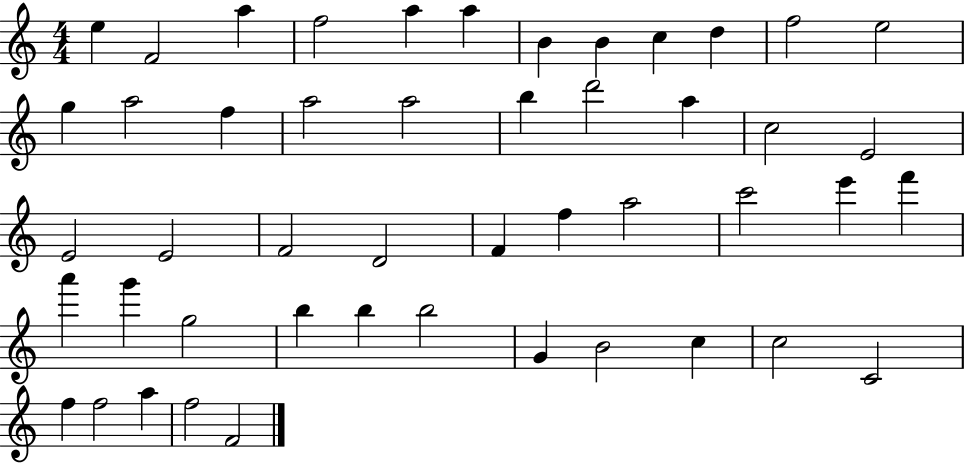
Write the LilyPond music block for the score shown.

{
  \clef treble
  \numericTimeSignature
  \time 4/4
  \key c \major
  e''4 f'2 a''4 | f''2 a''4 a''4 | b'4 b'4 c''4 d''4 | f''2 e''2 | \break g''4 a''2 f''4 | a''2 a''2 | b''4 d'''2 a''4 | c''2 e'2 | \break e'2 e'2 | f'2 d'2 | f'4 f''4 a''2 | c'''2 e'''4 f'''4 | \break a'''4 g'''4 g''2 | b''4 b''4 b''2 | g'4 b'2 c''4 | c''2 c'2 | \break f''4 f''2 a''4 | f''2 f'2 | \bar "|."
}